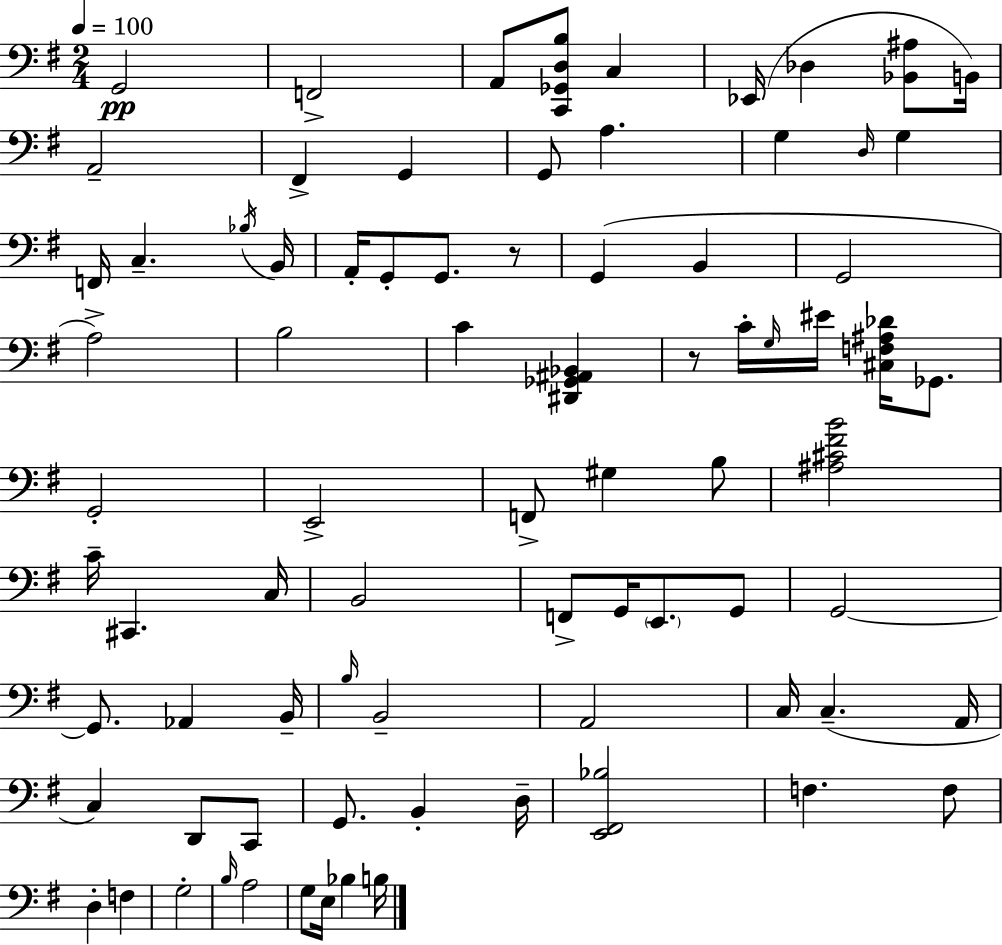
G2/h F2/h A2/e [C2,Gb2,D3,B3]/e C3/q Eb2/s Db3/q [Bb2,A#3]/e B2/s A2/h F#2/q G2/q G2/e A3/q. G3/q {D3/s} G3/q F2/s C3/q. {Bb3/s} B2/s A2/s G2/e G2/e. R/e G2/q B2/q G2/h A3/h B3/h C4/q [D#2,Gb2,A#2,Bb2]/q R/e C4/s {G3/s} E#4/s [C#3,F3,A#3,Db4]/s Gb2/e. G2/h E2/h F2/e G#3/q B3/e [A#3,C#4,F#4,B4]/h C4/s C#2/q. C3/s B2/h F2/e G2/s E2/e. G2/e G2/h G2/e. Ab2/q B2/s {B3/s} B2/h A2/h C3/s C3/q. A2/s C3/q D2/e C2/e G2/e. B2/q D3/s [E2,F#2,Bb3]/h F3/q. F3/e D3/q F3/q G3/h {B3/s} A3/h G3/e E3/s Bb3/q B3/s